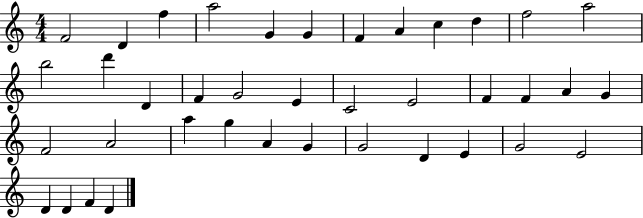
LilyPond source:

{
  \clef treble
  \numericTimeSignature
  \time 4/4
  \key c \major
  f'2 d'4 f''4 | a''2 g'4 g'4 | f'4 a'4 c''4 d''4 | f''2 a''2 | \break b''2 d'''4 d'4 | f'4 g'2 e'4 | c'2 e'2 | f'4 f'4 a'4 g'4 | \break f'2 a'2 | a''4 g''4 a'4 g'4 | g'2 d'4 e'4 | g'2 e'2 | \break d'4 d'4 f'4 d'4 | \bar "|."
}